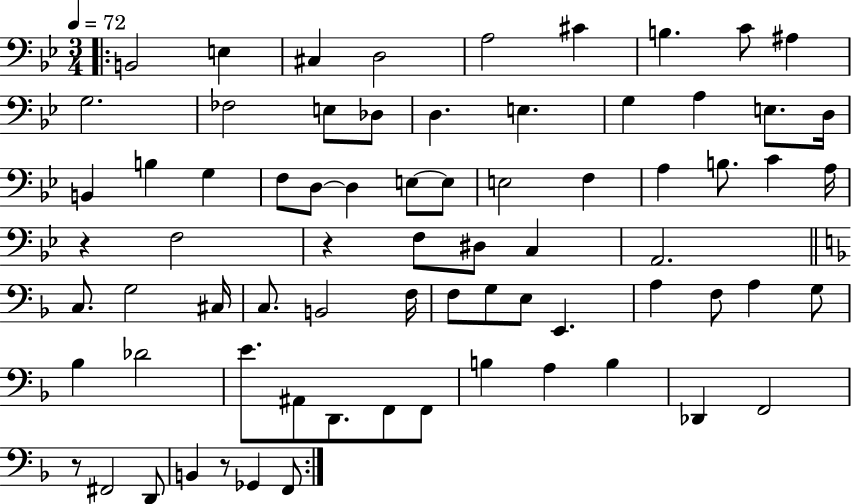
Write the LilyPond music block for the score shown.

{
  \clef bass
  \numericTimeSignature
  \time 3/4
  \key bes \major
  \tempo 4 = 72
  \repeat volta 2 { \bar ".|:" b,2 e4 | cis4 d2 | a2 cis'4 | b4. c'8 ais4 | \break g2. | fes2 e8 des8 | d4. e4. | g4 a4 e8. d16 | \break b,4 b4 g4 | f8 d8~ d4 e8~ e8 | e2 f4 | a4 b8. c'4 a16 | \break r4 f2 | r4 f8 dis8 c4 | a,2. | \bar "||" \break \key f \major c8. g2 cis16 | c8. b,2 f16 | f8 g8 e8 e,4. | a4 f8 a4 g8 | \break bes4 des'2 | e'8. ais,8 d,8. f,8 f,8 | b4 a4 b4 | des,4 f,2 | \break r8 fis,2 d,8 | b,4 r8 ges,4 f,8 | }
}